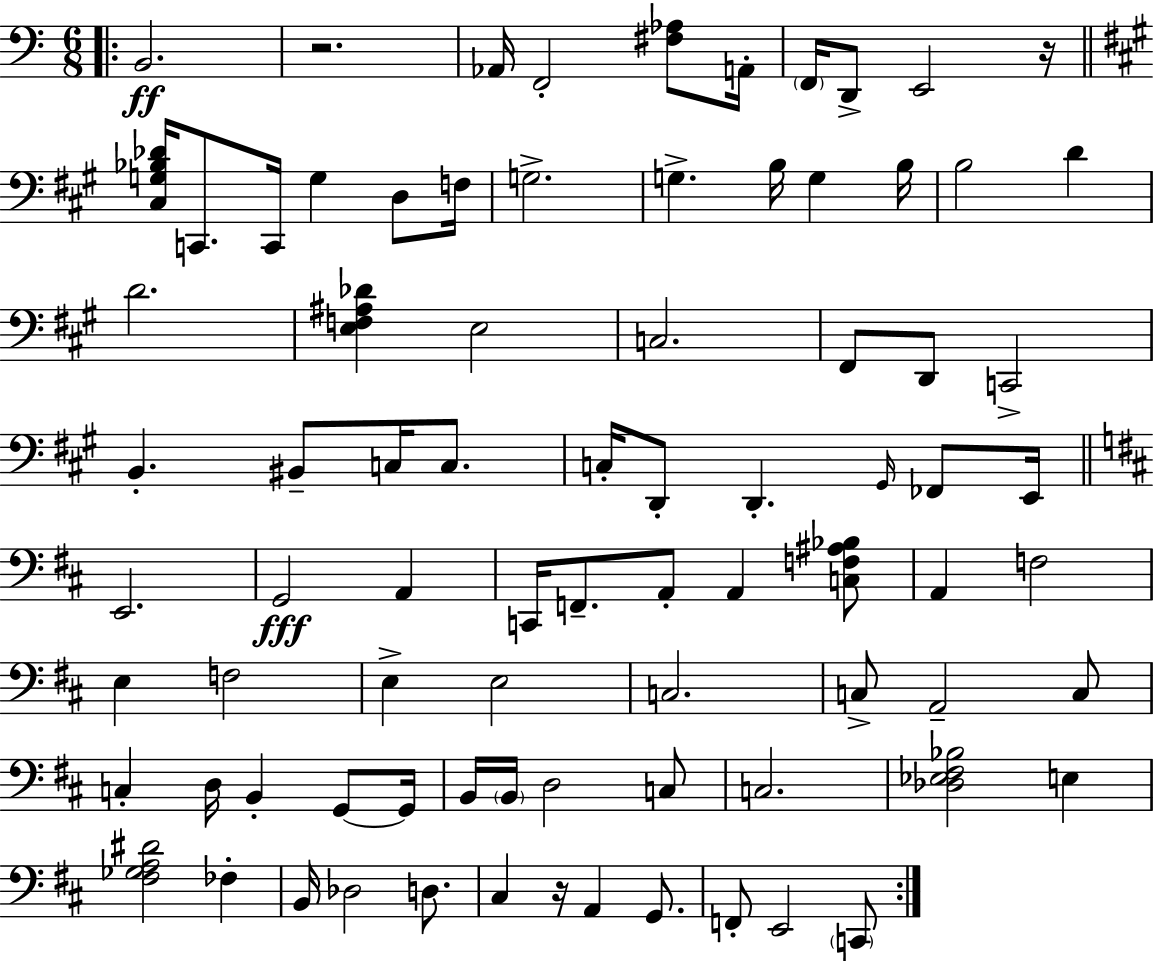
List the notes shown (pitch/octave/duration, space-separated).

B2/h. R/h. Ab2/s F2/h [F#3,Ab3]/e A2/s F2/s D2/e E2/h R/s [C#3,G3,Bb3,Db4]/s C2/e. C2/s G3/q D3/e F3/s G3/h. G3/q. B3/s G3/q B3/s B3/h D4/q D4/h. [E3,F3,A#3,Db4]/q E3/h C3/h. F#2/e D2/e C2/h B2/q. B#2/e C3/s C3/e. C3/s D2/e D2/q. {G#2/s} Fb2/e E2/s E2/h. G2/h A2/q C2/s F2/e. A2/e A2/q [C3,F3,A#3,Bb3]/e A2/q F3/h E3/q F3/h E3/q E3/h C3/h. C3/e A2/h C3/e C3/q D3/s B2/q G2/e G2/s B2/s B2/s D3/h C3/e C3/h. [Db3,Eb3,F#3,Bb3]/h E3/q [F#3,Gb3,A3,D#4]/h Fb3/q B2/s Db3/h D3/e. C#3/q R/s A2/q G2/e. F2/e E2/h C2/e